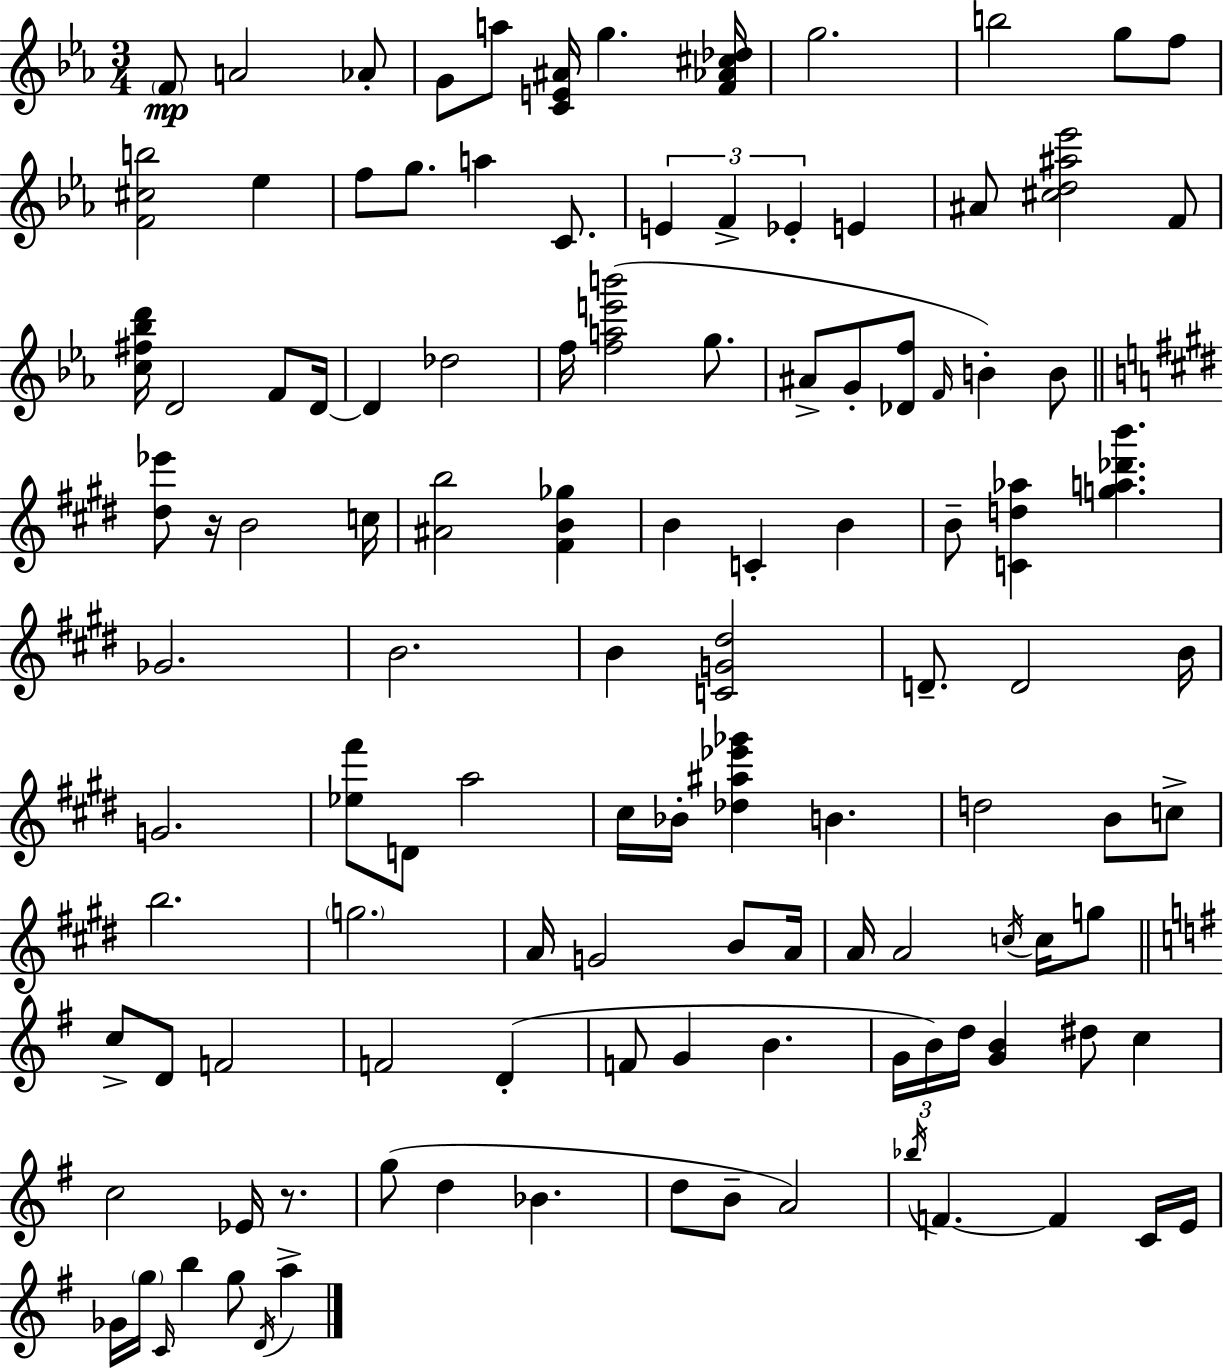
{
  \clef treble
  \numericTimeSignature
  \time 3/4
  \key c \minor
  \parenthesize f'8\mp a'2 aes'8-. | g'8 a''8 <c' e' ais'>16 g''4. <f' aes' cis'' des''>16 | g''2. | b''2 g''8 f''8 | \break <f' cis'' b''>2 ees''4 | f''8 g''8. a''4 c'8. | \tuplet 3/2 { e'4 f'4-> ees'4-. } e'4 | ais'8 <cis'' d'' ais'' ees'''>2 f'8 | \break <c'' fis'' bes'' d'''>16 d'2 f'8 d'16~ | d'4 des''2 | f''16 <f'' a'' e''' b'''>2( g''8. | ais'8-> g'8-. <des' f''>8 \grace { f'16 }) b'4-. b'8 | \break \bar "||" \break \key e \major <dis'' ees'''>8 r16 b'2 c''16 | <ais' b''>2 <fis' b' ges''>4 | b'4 c'4-. b'4 | b'8-- <c' d'' aes''>4 <g'' a'' des''' b'''>4. | \break ges'2. | b'2. | b'4 <c' g' dis''>2 | d'8.-- d'2 b'16 | \break g'2. | <ees'' fis'''>8 d'8 a''2 | cis''16 bes'16-. <des'' ais'' ees''' ges'''>4 b'4. | d''2 b'8 c''8-> | \break b''2. | \parenthesize g''2. | a'16 g'2 b'8 a'16 | a'16 a'2 \acciaccatura { c''16 } c''16 g''8 | \break \bar "||" \break \key g \major c''8-> d'8 f'2 | f'2 d'4-.( | f'8 g'4 b'4. | \tuplet 3/2 { g'16 b'16) d''16 } <g' b'>4 dis''8 c''4 | \break c''2 ees'16 r8. | g''8( d''4 bes'4. | d''8 b'8-- a'2) | \acciaccatura { bes''16 } f'4.~ f'4 c'16 e'16 | \break ges'16 \parenthesize g''16 \grace { c'16 } b''4 g''8 \acciaccatura { d'16 } a''4-> | \bar "|."
}